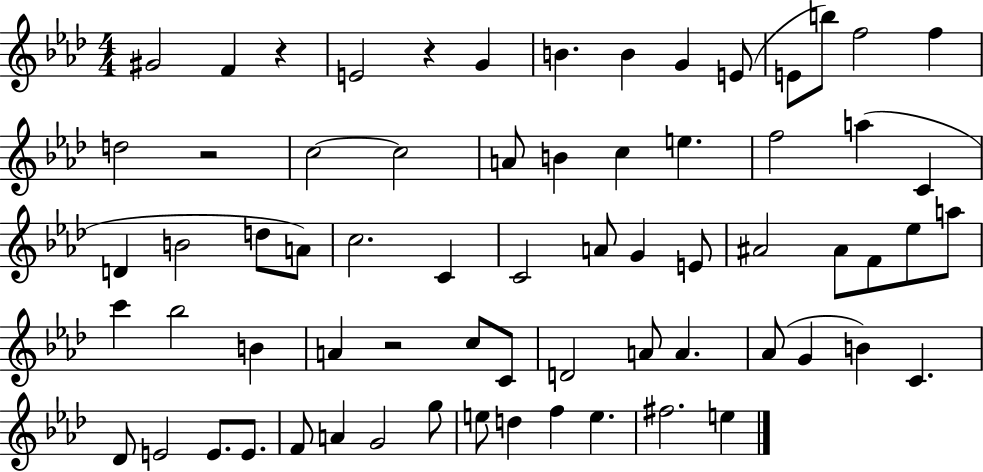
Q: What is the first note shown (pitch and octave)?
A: G#4